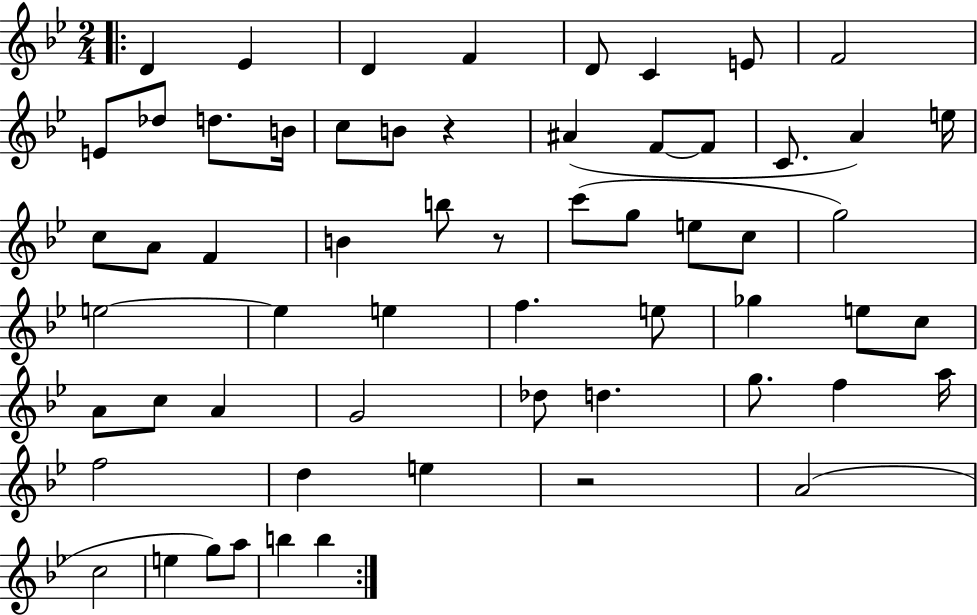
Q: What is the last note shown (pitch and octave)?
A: B5